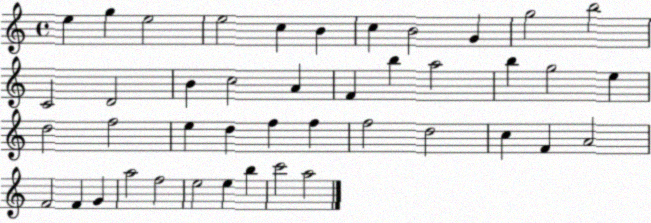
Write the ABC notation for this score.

X:1
T:
M:C
L:1/8
K:C
e2 g2 e4 | e4 c2 B2 | c2 B4 G2 | g4 b4 |
C4 D4 | B2 c4 A2 | F2 b2 a4 | b2 g4 e2 |
d4 f4 | e2 d2 f2 f2 | f4 d4 | c2 F2 A4 |
F4 F2 G2 | a4 f4 | e4 e2 b2 | c'4 a4 |]